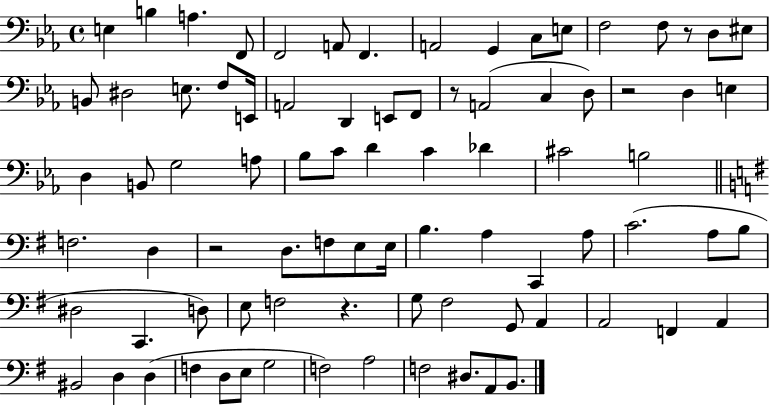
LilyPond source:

{
  \clef bass
  \time 4/4
  \defaultTimeSignature
  \key ees \major
  e4 b4 a4. f,8 | f,2 a,8 f,4. | a,2 g,4 c8 e8 | f2 f8 r8 d8 eis8 | \break b,8 dis2 e8. f8 e,16 | a,2 d,4 e,8 f,8 | r8 a,2( c4 d8) | r2 d4 e4 | \break d4 b,8 g2 a8 | bes8 c'8 d'4 c'4 des'4 | cis'2 b2 | \bar "||" \break \key g \major f2. d4 | r2 d8. f8 e8 e16 | b4. a4 c,4 a8 | c'2.( a8 b8 | \break dis2 c,4. d8) | e8 f2 r4. | g8 fis2 g,8 a,4 | a,2 f,4 a,4 | \break bis,2 d4 d4( | f4 d8 e8 g2 | f2) a2 | f2 dis8. a,8 b,8. | \break \bar "|."
}